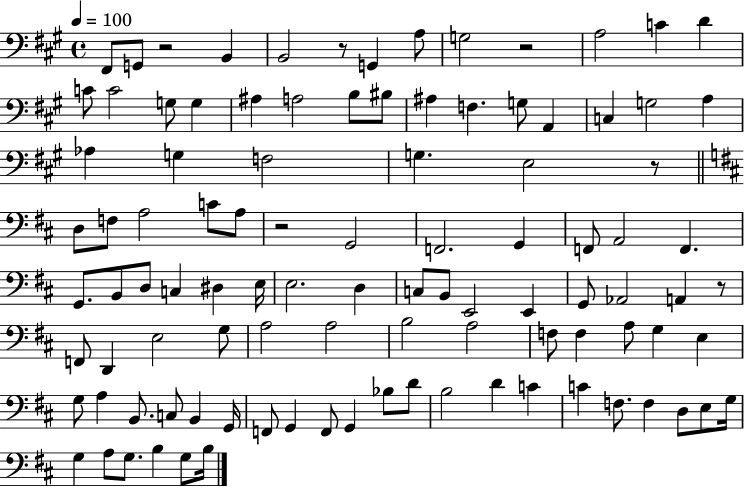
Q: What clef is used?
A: bass